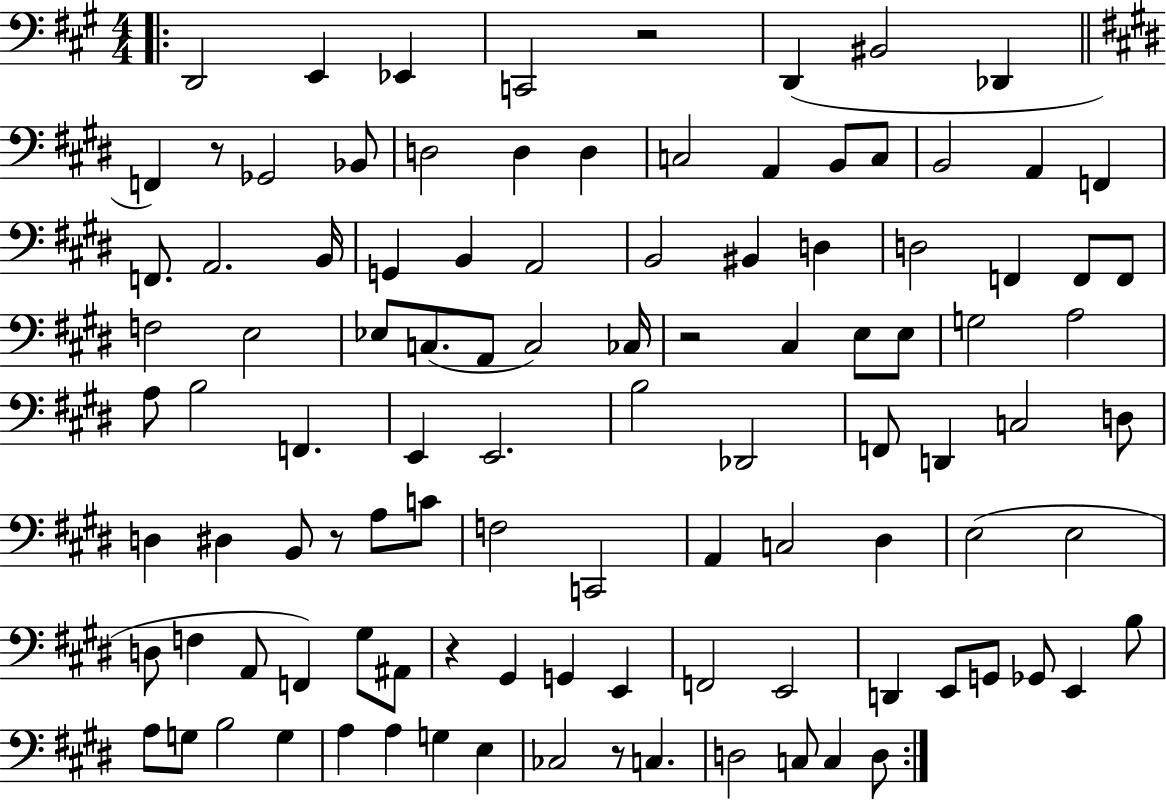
{
  \clef bass
  \numericTimeSignature
  \time 4/4
  \key a \major
  \repeat volta 2 { \bar ".|:" d,2 e,4 ees,4 | c,2 r2 | d,4( bis,2 des,4 | \bar "||" \break \key e \major f,4) r8 ges,2 bes,8 | d2 d4 d4 | c2 a,4 b,8 c8 | b,2 a,4 f,4 | \break f,8. a,2. b,16 | g,4 b,4 a,2 | b,2 bis,4 d4 | d2 f,4 f,8 f,8 | \break f2 e2 | ees8 c8.( a,8 c2) ces16 | r2 cis4 e8 e8 | g2 a2 | \break a8 b2 f,4. | e,4 e,2. | b2 des,2 | f,8 d,4 c2 d8 | \break d4 dis4 b,8 r8 a8 c'8 | f2 c,2 | a,4 c2 dis4 | e2( e2 | \break d8 f4 a,8 f,4) gis8 ais,8 | r4 gis,4 g,4 e,4 | f,2 e,2 | d,4 e,8 g,8 ges,8 e,4 b8 | \break a8 g8 b2 g4 | a4 a4 g4 e4 | ces2 r8 c4. | d2 c8 c4 d8 | \break }
}